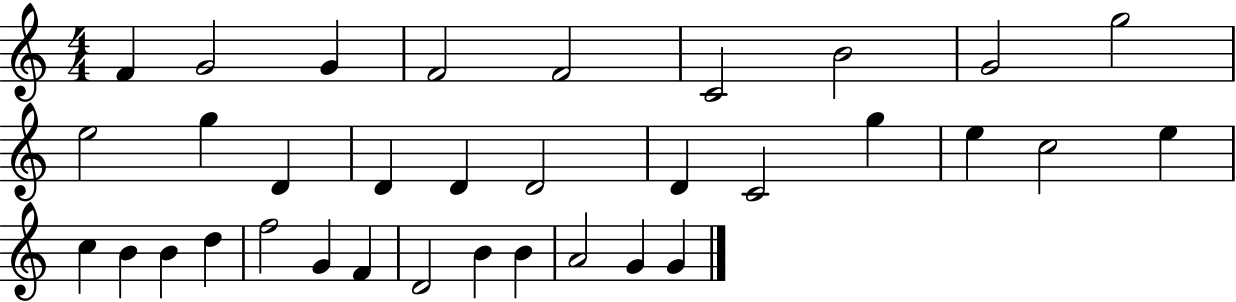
{
  \clef treble
  \numericTimeSignature
  \time 4/4
  \key c \major
  f'4 g'2 g'4 | f'2 f'2 | c'2 b'2 | g'2 g''2 | \break e''2 g''4 d'4 | d'4 d'4 d'2 | d'4 c'2 g''4 | e''4 c''2 e''4 | \break c''4 b'4 b'4 d''4 | f''2 g'4 f'4 | d'2 b'4 b'4 | a'2 g'4 g'4 | \break \bar "|."
}